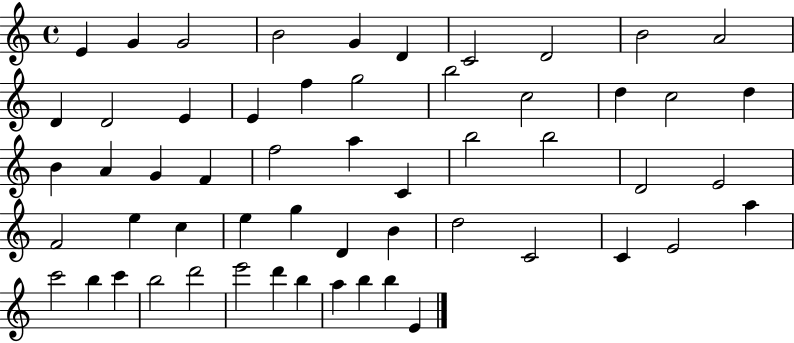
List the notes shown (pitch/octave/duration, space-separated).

E4/q G4/q G4/h B4/h G4/q D4/q C4/h D4/h B4/h A4/h D4/q D4/h E4/q E4/q F5/q G5/h B5/h C5/h D5/q C5/h D5/q B4/q A4/q G4/q F4/q F5/h A5/q C4/q B5/h B5/h D4/h E4/h F4/h E5/q C5/q E5/q G5/q D4/q B4/q D5/h C4/h C4/q E4/h A5/q C6/h B5/q C6/q B5/h D6/h E6/h D6/q B5/q A5/q B5/q B5/q E4/q